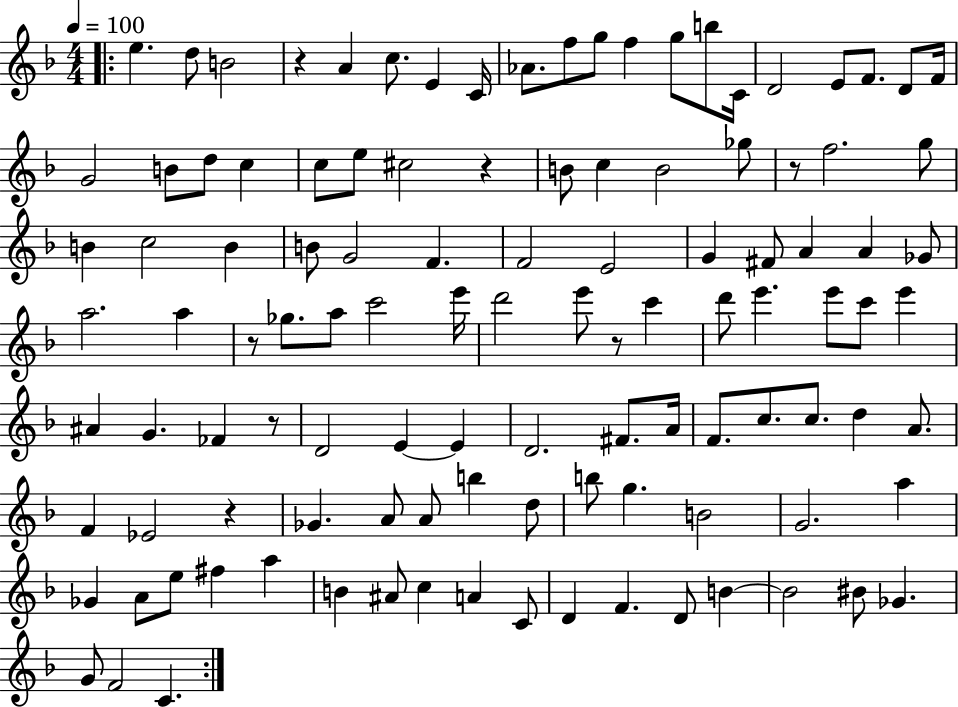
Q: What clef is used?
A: treble